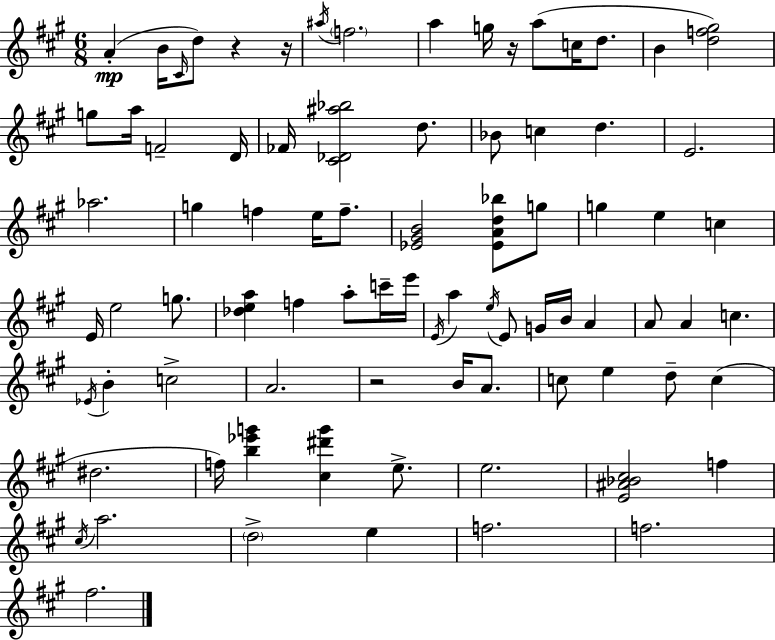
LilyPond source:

{
  \clef treble
  \numericTimeSignature
  \time 6/8
  \key a \major
  a'4-.(\mp b'16 \grace { cis'16 } d''8) r4 r16 | \acciaccatura { ais''16 } \parenthesize f''2. | a''4 g''16 r16 a''8( c''16 d''8. | b'4 <d'' f'' gis''>2) | \break g''8 a''16 f'2-- d'16 | fes'16 <cis' des' ais'' bes''>2 d''8. | bes'8 c''4 d''4. | e'2. | \break aes''2. | g''4 f''4 e''16 f''8.-- | <ees' gis' b'>2 <ees' a' d'' bes''>8 g''8 | g''4 e''4 c''4 | \break e'16 e''2 g''8. | <des'' e'' a''>4 f''4 a''8-. c'''16-- e'''16 | \acciaccatura { e'16 } a''4 \acciaccatura { e''16 } e'8 g'16 b'16 a'4 | a'8 a'4 c''4. | \break \acciaccatura { ees'16 } b'4-. c''2-> | a'2. | r2 b'16 a'8. | c''8 e''4 d''8-- c''4( | \break dis''2. | f''16) <b'' ees''' g'''>4 <cis'' dis''' g'''>4 e''8.-> | e''2. | <e' ais' bes' cis''>2 f''4 | \break \acciaccatura { cis''16 } a''2. | \parenthesize d''2-> e''4 | f''2. | f''2. | \break fis''2. | \bar "|."
}